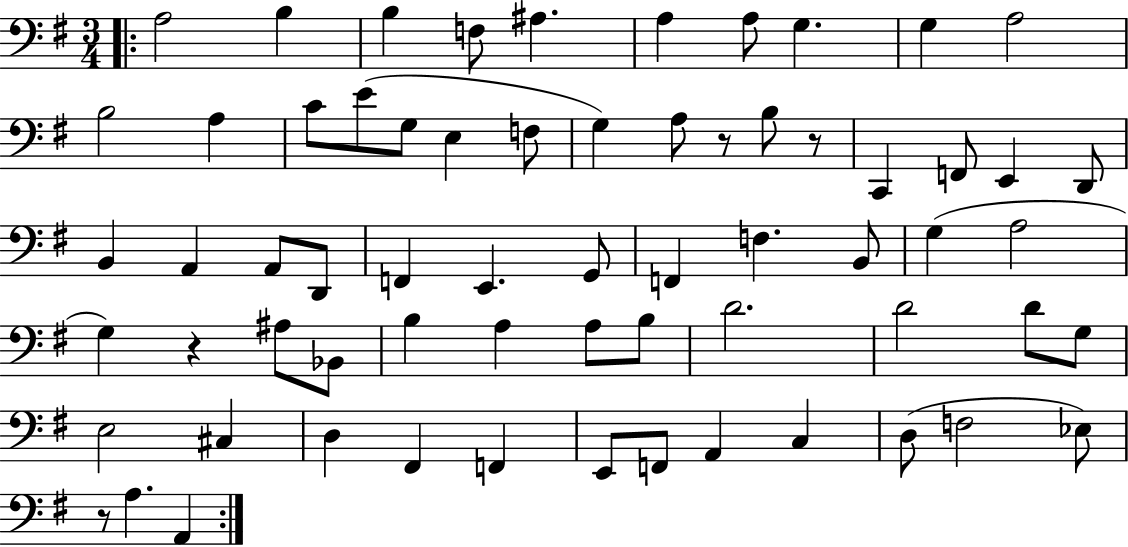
{
  \clef bass
  \numericTimeSignature
  \time 3/4
  \key g \major
  \repeat volta 2 { \bar ".|:" a2 b4 | b4 f8 ais4. | a4 a8 g4. | g4 a2 | \break b2 a4 | c'8 e'8( g8 e4 f8 | g4) a8 r8 b8 r8 | c,4 f,8 e,4 d,8 | \break b,4 a,4 a,8 d,8 | f,4 e,4. g,8 | f,4 f4. b,8 | g4( a2 | \break g4) r4 ais8 bes,8 | b4 a4 a8 b8 | d'2. | d'2 d'8 g8 | \break e2 cis4 | d4 fis,4 f,4 | e,8 f,8 a,4 c4 | d8( f2 ees8) | \break r8 a4. a,4 | }
}